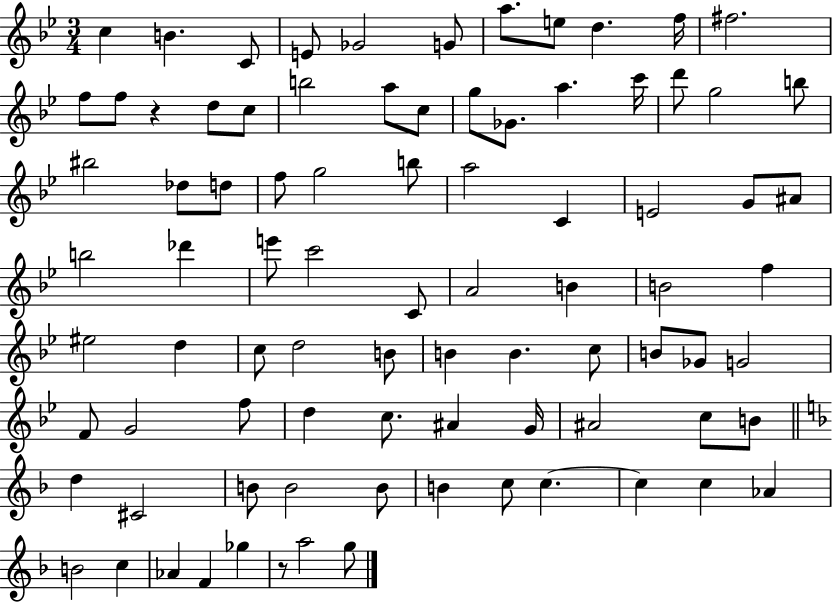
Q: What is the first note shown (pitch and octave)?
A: C5